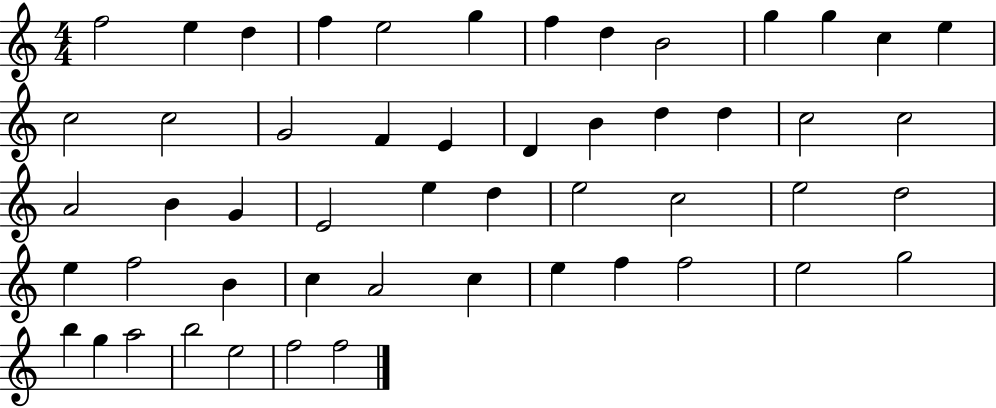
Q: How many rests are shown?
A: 0